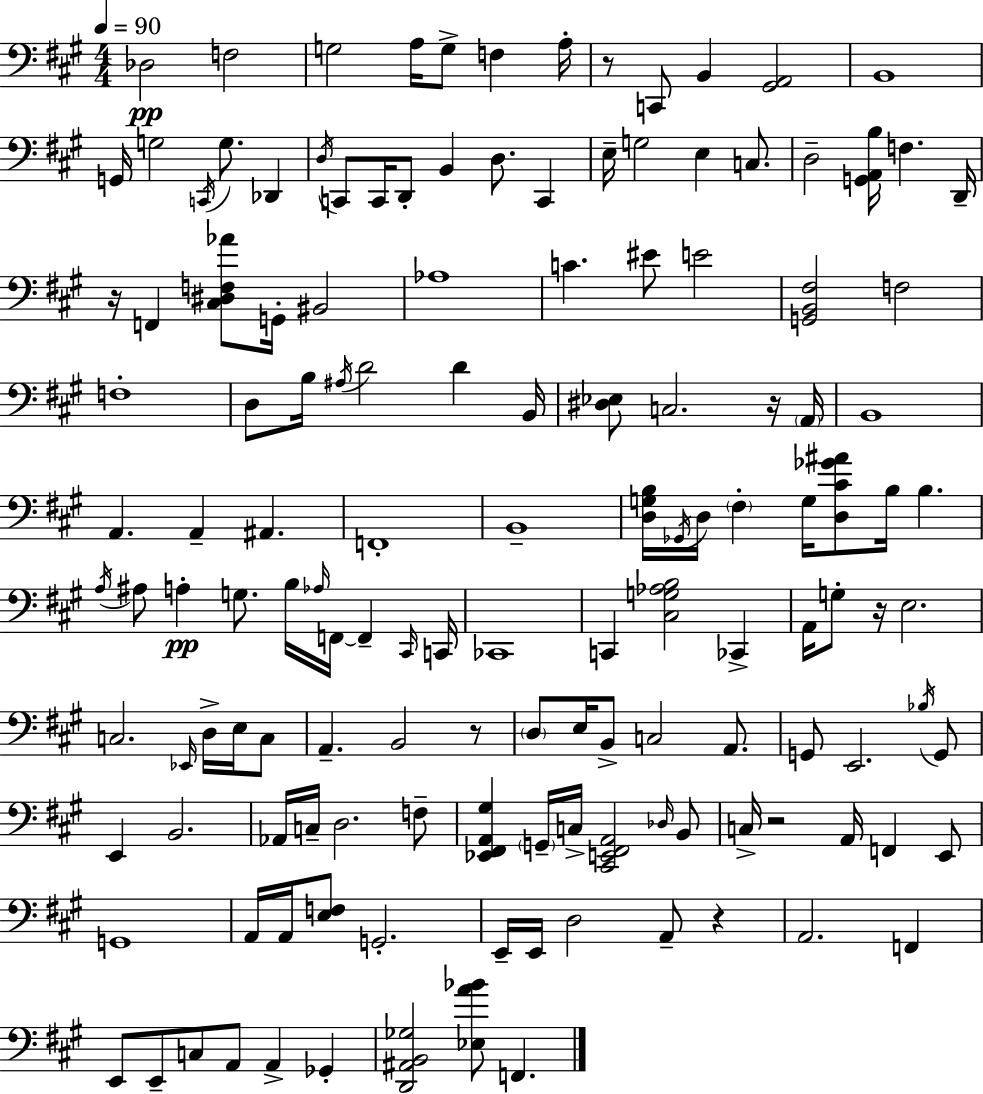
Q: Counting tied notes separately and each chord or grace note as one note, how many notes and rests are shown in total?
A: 141